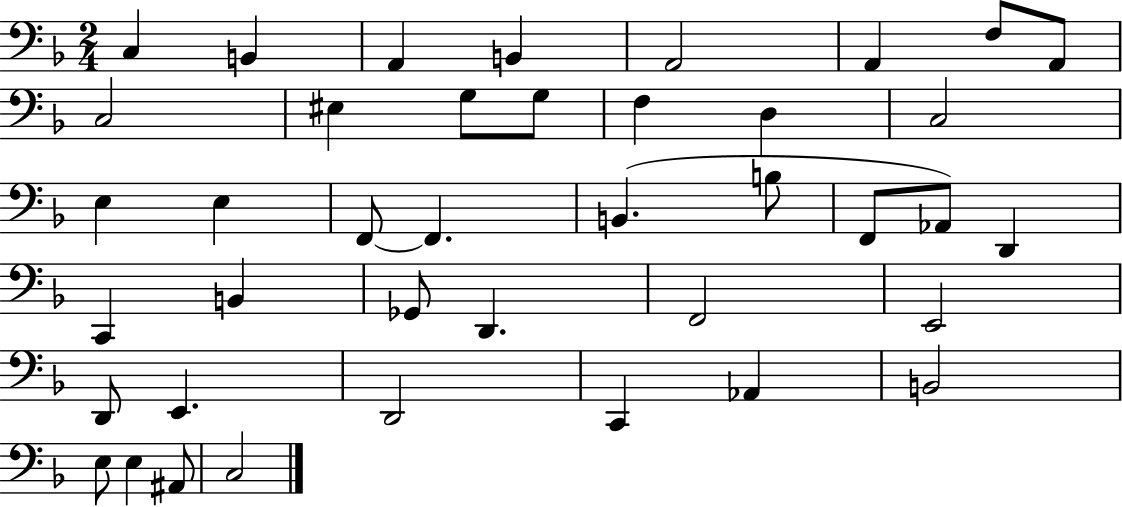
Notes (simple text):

C3/q B2/q A2/q B2/q A2/h A2/q F3/e A2/e C3/h E#3/q G3/e G3/e F3/q D3/q C3/h E3/q E3/q F2/e F2/q. B2/q. B3/e F2/e Ab2/e D2/q C2/q B2/q Gb2/e D2/q. F2/h E2/h D2/e E2/q. D2/h C2/q Ab2/q B2/h E3/e E3/q A#2/e C3/h